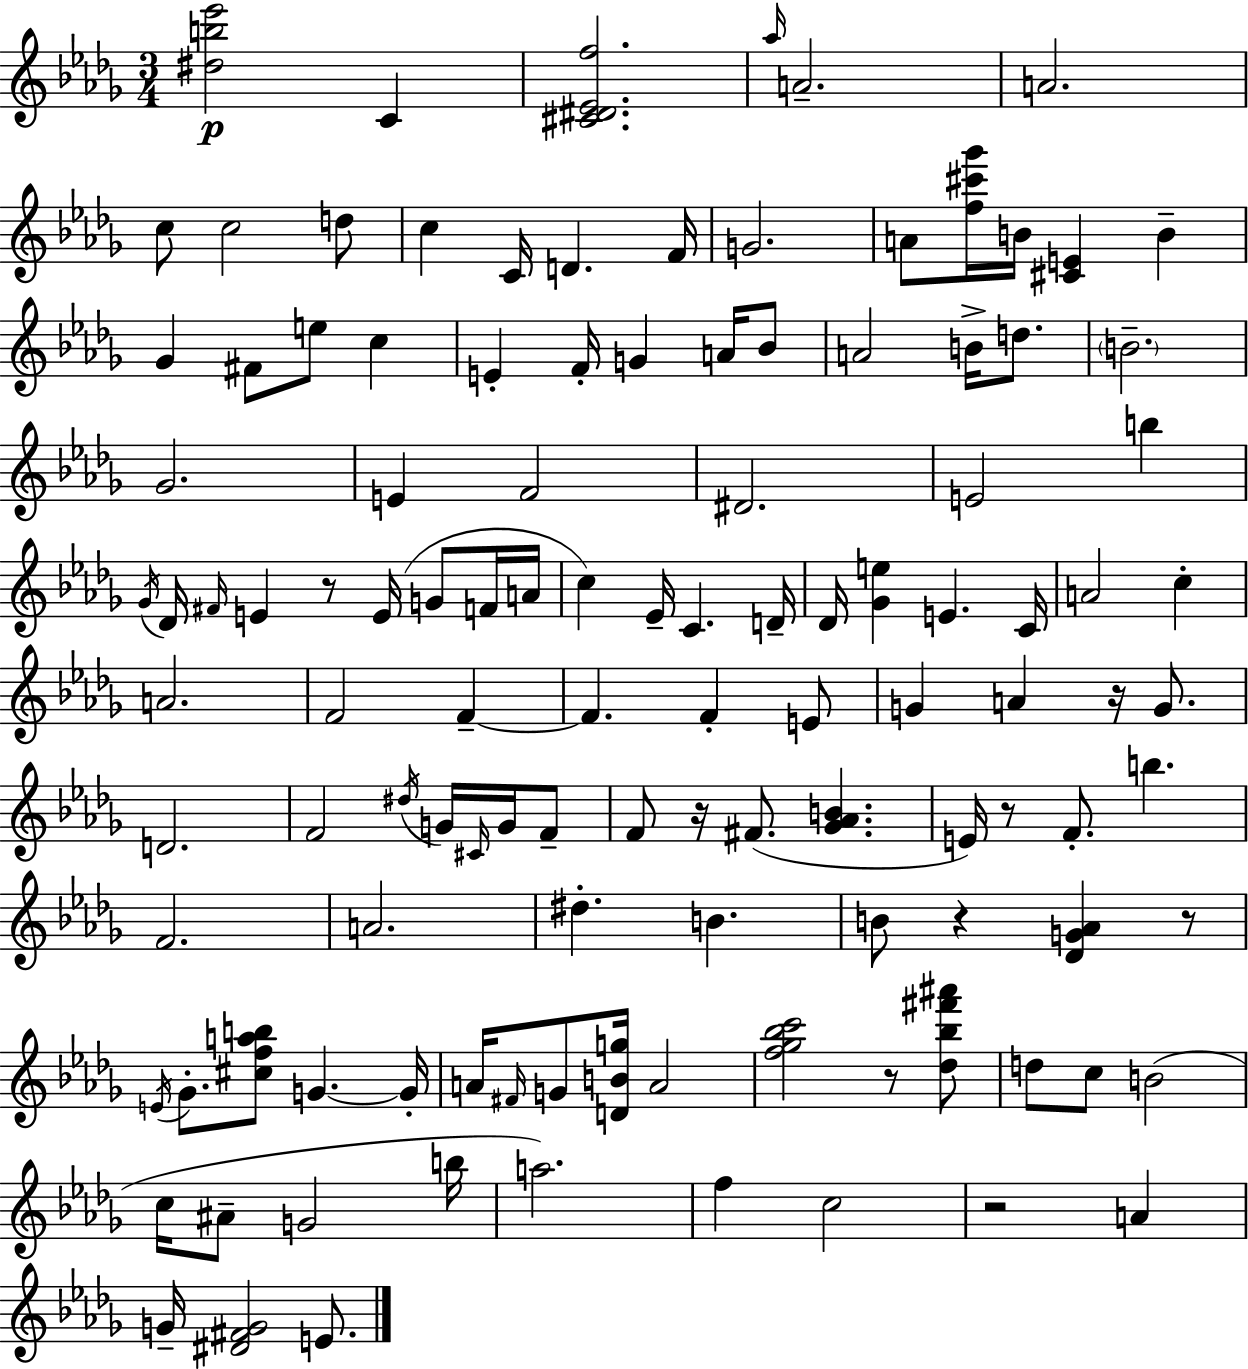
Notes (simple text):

[D#5,B5,Eb6]/h C4/q [C#4,D#4,Eb4,F5]/h. {Ab5/s} A4/h. A4/h. C5/e C5/h D5/e C5/q C4/s D4/q. F4/s G4/h. A4/e [F5,C#6,Gb6]/s B4/s [C#4,E4]/q B4/q Gb4/q F#4/e E5/e C5/q E4/q F4/s G4/q A4/s Bb4/e A4/h B4/s D5/e. B4/h. Gb4/h. E4/q F4/h D#4/h. E4/h B5/q {Gb4/s} Db4/s {F#4/s} E4/q R/e E4/s G4/e F4/s A4/s C5/q Eb4/s C4/q. D4/s Db4/s [Gb4,E5]/q E4/q. C4/s A4/h C5/q A4/h. F4/h F4/q F4/q. F4/q E4/e G4/q A4/q R/s G4/e. D4/h. F4/h {D#5/s} G4/s {C#4/s} G4/s F4/e F4/e R/s F#4/e. [Gb4,Ab4,B4]/q. E4/s R/e F4/e. B5/q. F4/h. A4/h. D#5/q. B4/q. B4/e R/q [Db4,G4,Ab4]/q R/e {E4/s} Gb4/e. [C#5,F5,A5,B5]/e G4/q. G4/s A4/s {F#4/s} G4/e [D4,B4,G5]/s A4/h [F5,Gb5,Bb5,C6]/h R/e [Db5,Bb5,F#6,A#6]/e D5/e C5/e B4/h C5/s A#4/e G4/h B5/s A5/h. F5/q C5/h R/h A4/q G4/s [D#4,F#4,G4]/h E4/e.